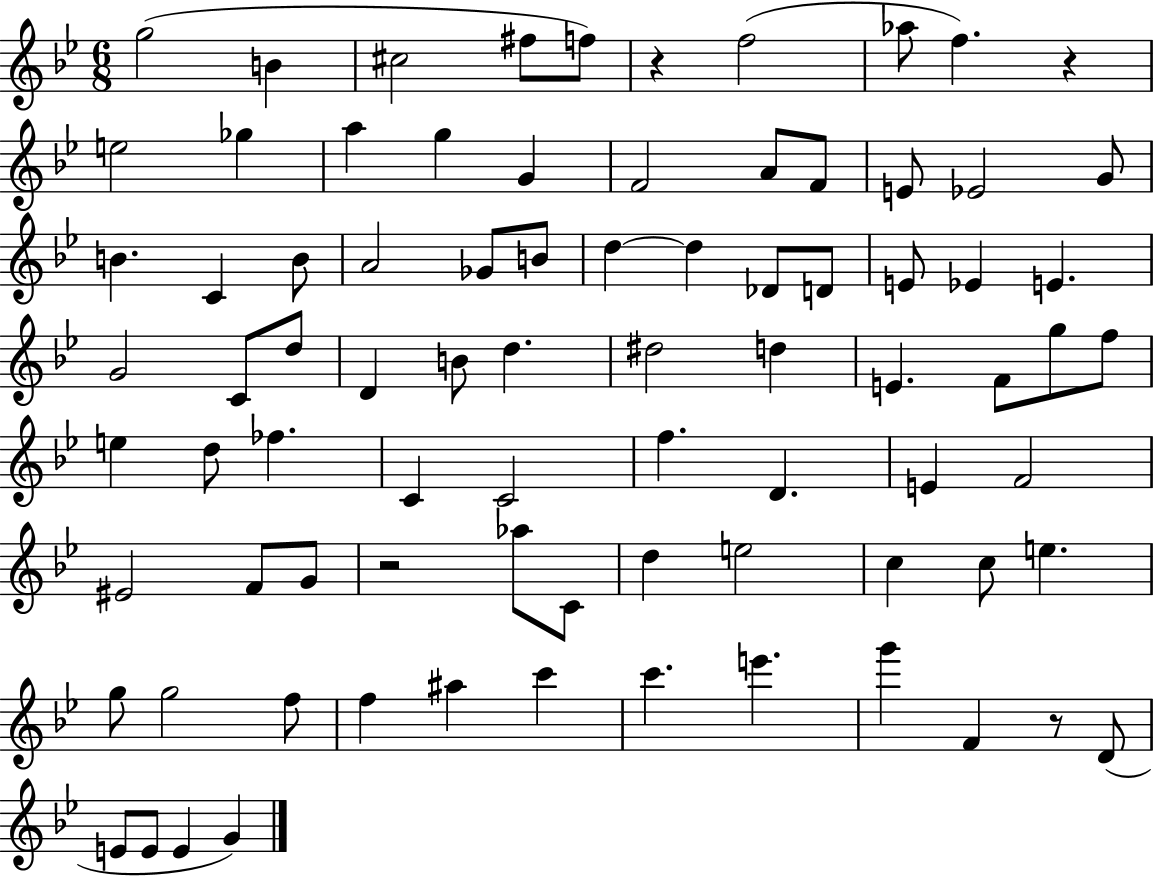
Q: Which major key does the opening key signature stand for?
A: Bb major